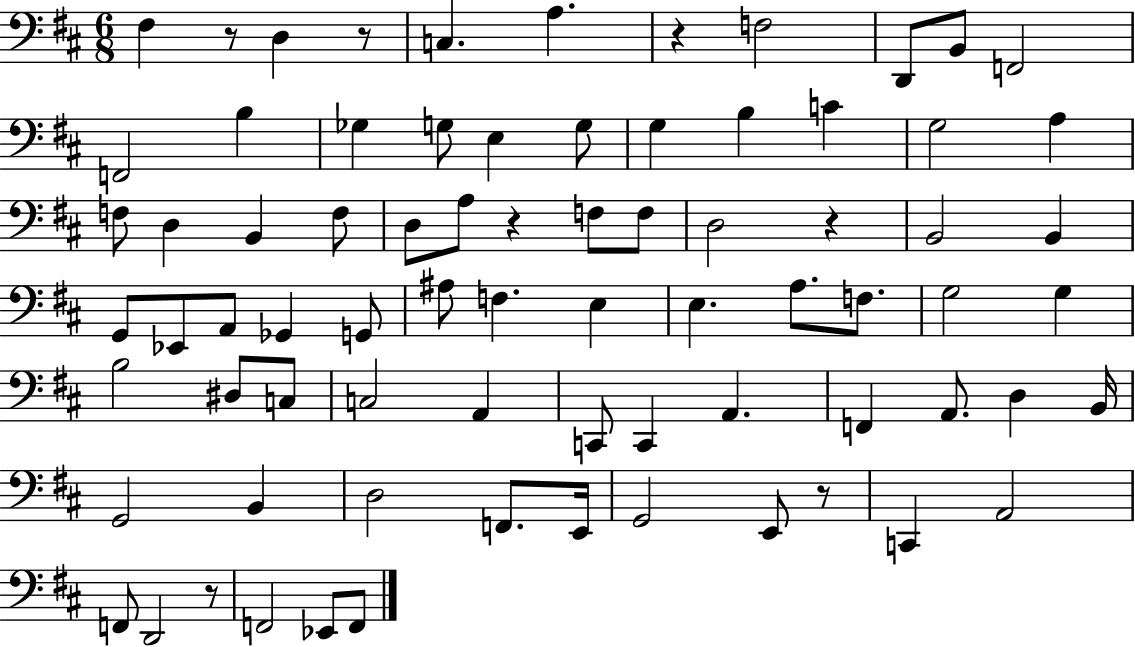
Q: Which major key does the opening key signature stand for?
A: D major